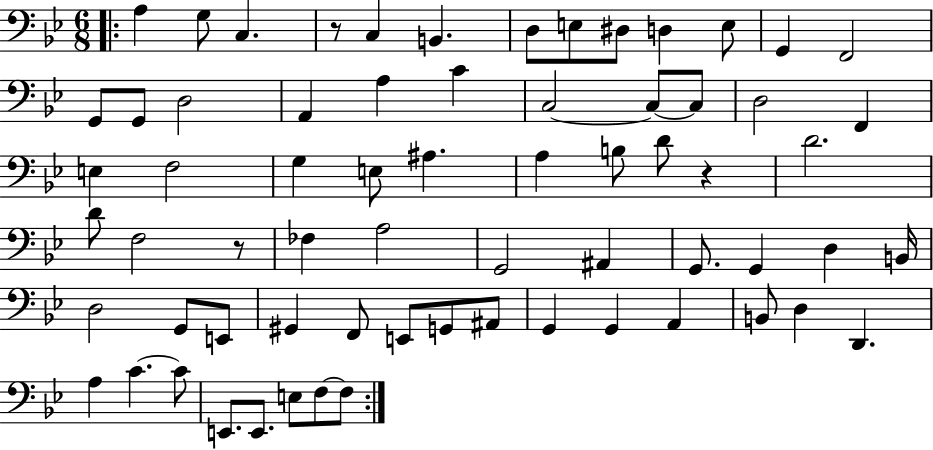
X:1
T:
M:6/8
L:1/8
K:Bb clef=bass
|: A,2 G, C,3 | z C,2 =B,,3 | D, =E, ^D, =D,2 =E, | G,,2 F,,4 |
G,, G,, D,4 | A,,2 A,2 C2 | C,4- C,- C, | D,4 F,,2 |
=E,2 F,4 | G,2 =E, ^A,3 | A,2 =B, D z2 | D6 |
D F,4 z | _F,2 A,4 | G,,4 ^A,,2 | G,,3/2 G,,2 D,2 =B,,/2 |
D,4 G,, =E,, | ^G,,2 F,, =E,, =G,, ^A,, | G,,2 G,,2 A,,2 | =B,, D,2 D,,3 |
A,2 C3- C | =E,,3/2 =E,,3/2 =E, F,- F, :|